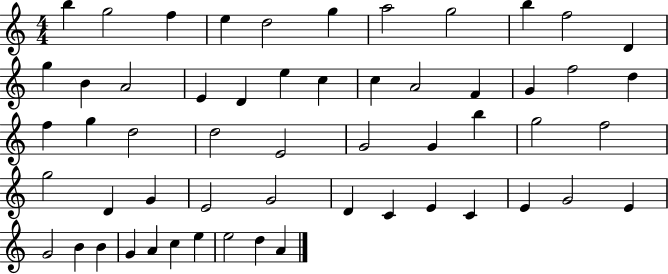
X:1
T:
M:4/4
L:1/8
K:C
b2 g4 f2 | e2 d4 g2 | a4 g4 | b2 f4 D2 |
g2 B2 A4 | E2 D2 e2 c2 | c2 A4 F2 | G2 f4 d2 |
f2 g2 d4 | d4 E4 | G4 G2 b2 | g4 f4 |
g4 D2 G2 | E4 G4 | D2 C2 E2 C2 | E2 G4 E2 |
G4 B2 B2 | G2 A2 c2 e2 | e4 d2 A2 |]